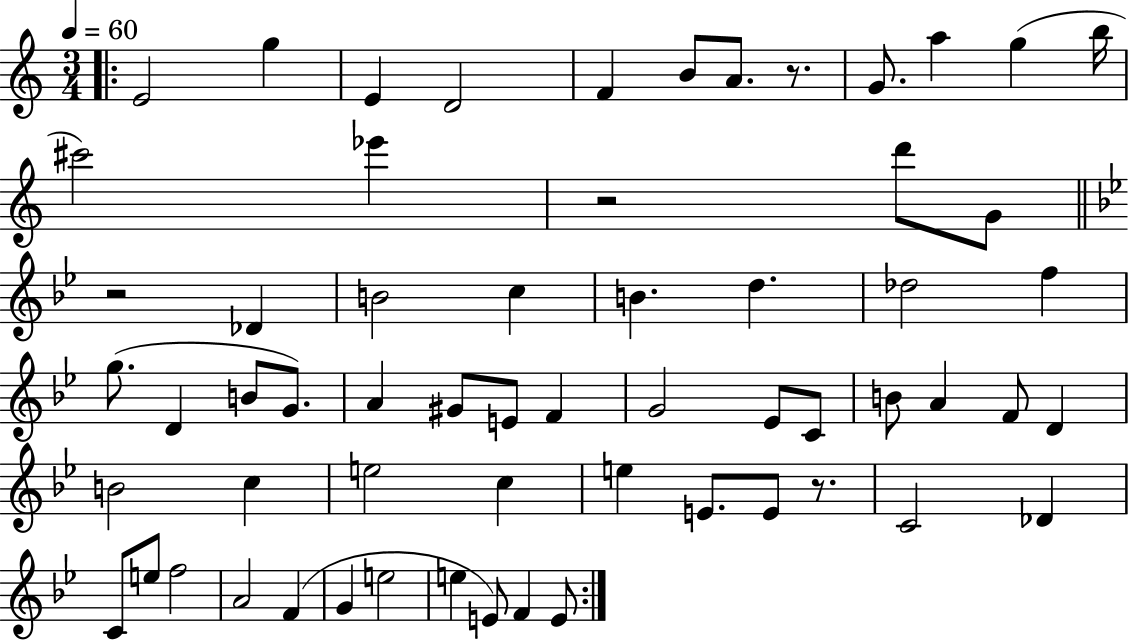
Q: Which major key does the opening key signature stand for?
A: C major